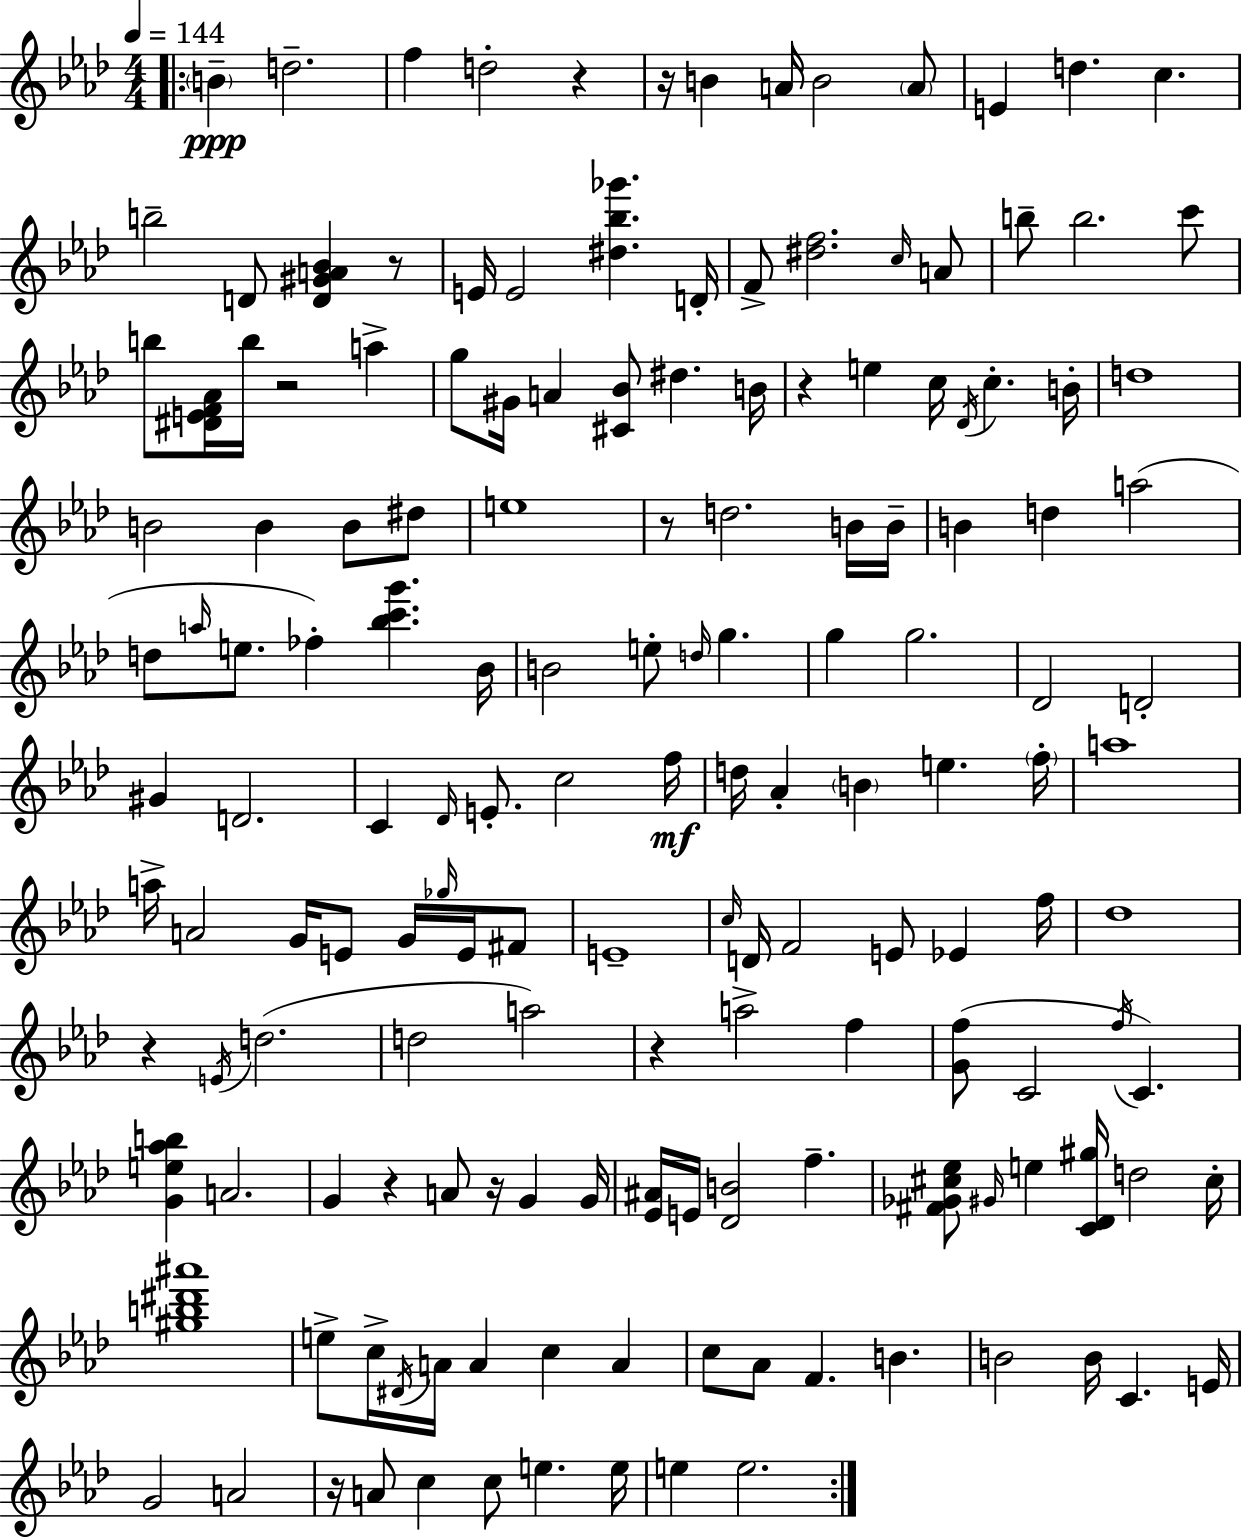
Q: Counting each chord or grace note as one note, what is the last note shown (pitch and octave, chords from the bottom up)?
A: E5